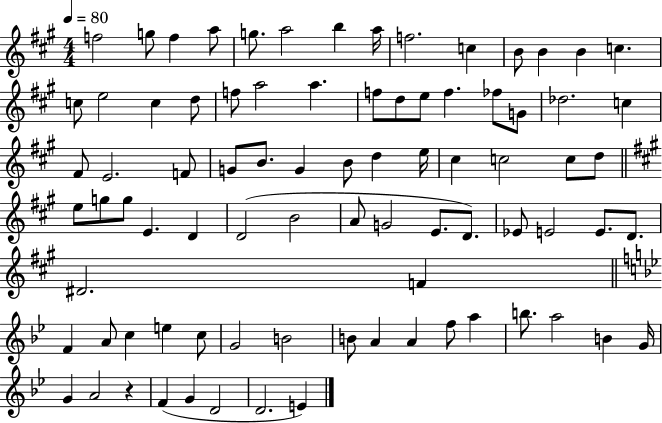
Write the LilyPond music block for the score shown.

{
  \clef treble
  \numericTimeSignature
  \time 4/4
  \key a \major
  \tempo 4 = 80
  f''2 g''8 f''4 a''8 | g''8. a''2 b''4 a''16 | f''2. c''4 | b'8 b'4 b'4 c''4. | \break c''8 e''2 c''4 d''8 | f''8 a''2 a''4. | f''8 d''8 e''8 f''4. fes''8 g'8 | des''2. c''4 | \break fis'8 e'2. f'8 | g'8 b'8. g'4 b'8 d''4 e''16 | cis''4 c''2 c''8 d''8 | \bar "||" \break \key a \major e''8 g''8 g''8 e'4. d'4 | d'2( b'2 | a'8 g'2 e'8. d'8.) | ees'8 e'2 e'8. d'8. | \break dis'2. f'4 | \bar "||" \break \key bes \major f'4 a'8 c''4 e''4 c''8 | g'2 b'2 | b'8 a'4 a'4 f''8 a''4 | b''8. a''2 b'4 g'16 | \break g'4 a'2 r4 | f'4( g'4 d'2 | d'2. e'4) | \bar "|."
}